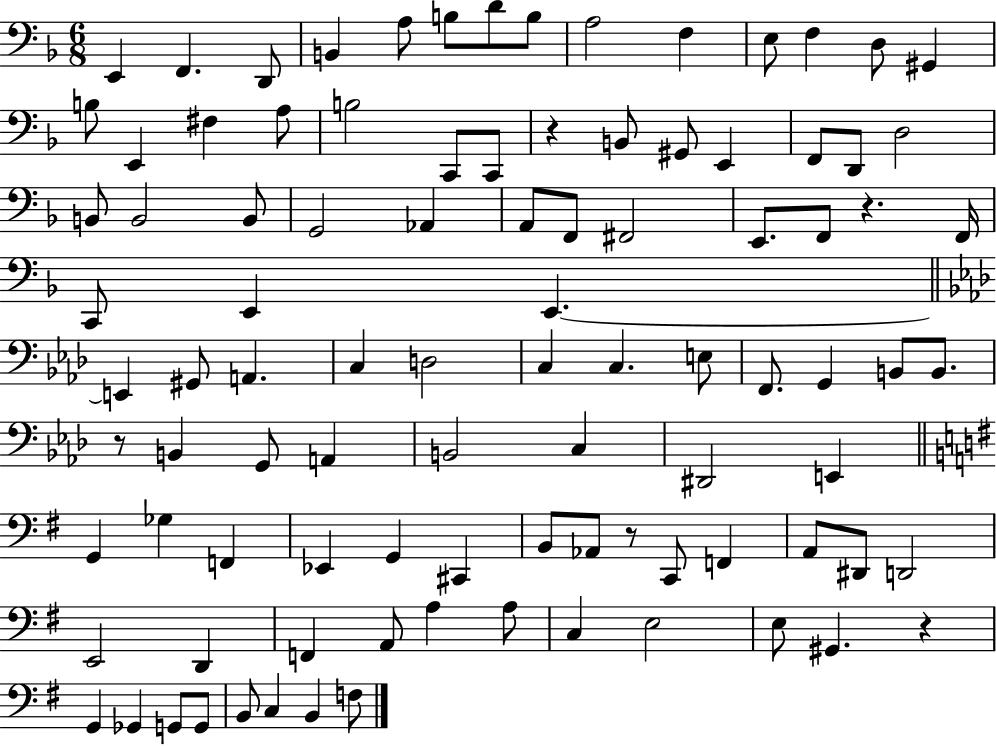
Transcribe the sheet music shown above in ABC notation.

X:1
T:
M:6/8
L:1/8
K:F clef=bass
E,,2 F,,3 D,, | =B,,2 A, =B, D =B, | A,4 F,2 | E, F,2 D, ^G,,2 |
=B, E,,2 ^F,2 A, | =B,4 C,, C,, | z2 =B,, ^G,, E,,2 | F,, D,, D,4 |
=B,, =B,,4 =B,, | G,,4 _A,,2 | A,, F,, ^F,,4 | E,,3/2 F,, z3 F,,/2 |
C,, E,,2 E,,3- ||
K:Ab clef=bass
=E,,2 ^G,, =A,,3 | C,2 =D,4 | C,2 C,3 =E, | F,,3/2 G,,2 =B,, =B,,3/2 |
z =B,,2 G,, =A,,2 | =B,,4 C,2 | ^D,,4 =E,,2 ||
K:G clef=bass
G,,2 _G,2 =F,,2 | _E,,2 G,,2 ^C,,2 | B,, _A,, z C,, =F,,2 | A,, ^D,, =D,,4 |
E,,4 D,,2 | =F,,2 A,, A,2 A, | C,2 E,4 | E, ^G,,3 z2 |
G,,2 _G,,2 =G,, =G,, | B,, C,2 B,,2 =F, |]